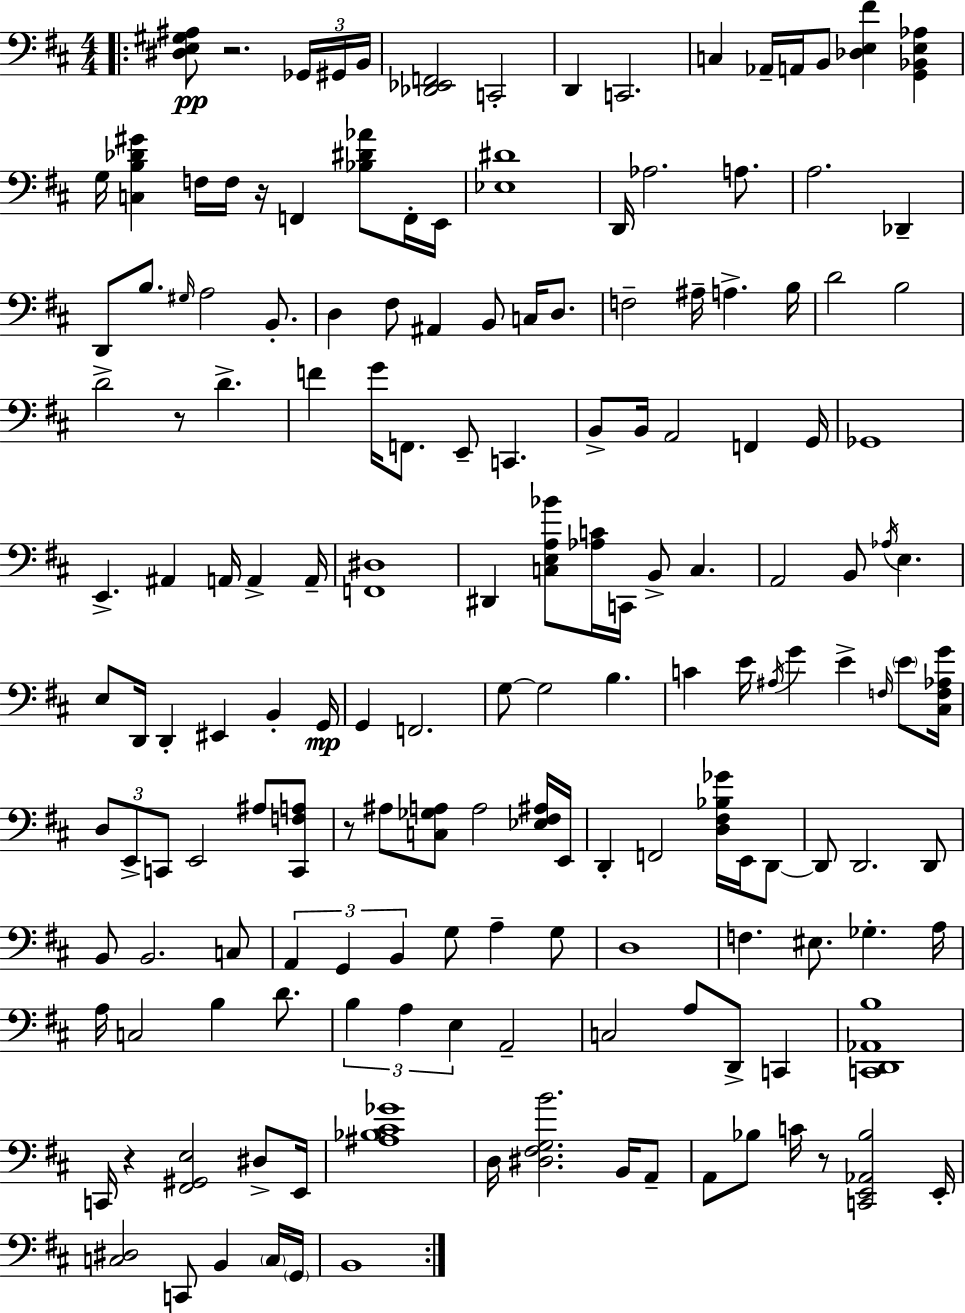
X:1
T:
M:4/4
L:1/8
K:D clef=bass
|: !pp![^D,E,^G,^A,] z6 (3_G,,/2 ^G,,/2 B,,/2 | [_D,,_E,,=F,,]4 .=C,,4 | D,,2 =C,,6 | =C,2 !tenuto!_A,,/2 =A,,/2 B,, [_D,E,F]2 [G,,_B,,E,_A,]2 |
G,/2 [=C,B,_D^G]2 =F,/2 =F,/2 z/2 =F,,2 [_B,^D_A] .=F,,/2 E,,/2 | [_E,^D]8 | D,,/2 _A,6 =A,3/2 | A,6 !tenuto!_D,,2 |
D,, B,3/2 {^G,/2} A,4 .B,,3/2 | D,2 F, ^A,,2 B,, =C,/2 D,3/2 | !tenuto!=F,4 !tenuto!^A,/2 !accent!=A,3 B,/2 | D4 B,4 |
!accent!D4 z !accent!D3 | =F2 G/2 =F,,3/2 !tenuto!E,, =C,,3 | !accent!B,, B,,/2 A,,4 =F,,2 G,,/2 | _G,,8 |
!accent!E,,3 ^A,,2 =A,,/2 !accent!=A,,2 !tenuto!=A,,/2 | [=F,,^D,]8 | ^D,,2 [=C,E,A,_B] [_A,=C]/2 =C,,/2 !accent!=B,, =C,3 | A,,4 B,, {/_A,/2} E,3 |
E, D,,/2 .D,,2 ^E,,2 .B,,2 !mp!G,,/2 | G,,2 =F,,6 | G,- G,4 B,3 | =C2 E/2 {/^A,/2} G2 !accent!E2 {=F,/2} E [^C,=F,_A,G]/2 |
(3D, !accent!E,, =C,, E,,4 ^A, [=C,,=F,=A,] | z ^A, [=C,_G,=A,] =A,4 [_E,F,^A,]/2 =E,,/2 | .D,,2 =F,,4 [D,^F,_B,_G]/2 E,,/2 D,,- | D,, D,,6 D,, |
B,, B,,6 =C, | (3A,,2 G,,2 B,,2 G, !tenuto!A,2 G, | D,8 | =F,3 ^E,3/2 ._G,3 A,/2 |
A,/2 =C,4 B,2 D3/2 | (3B,2 A,2 E,2 !tenuto!A,,4 | =C,4 A, !accent!D,, =C,,2 | [=C,,D,,_A,,B,]8 |
=C,,/2 z2 [F,,^G,,E,]4 !accent!^D, E,,/2 | [^A,_B,C_G]8 | D,/2 [^D,F,G,B]6 B,,/2 !tenuto!A,, | A,, _B, =C/2 z [=C,,E,,_A,,_B,]4 .E,,/2 |
[=C,^D,]4 =C,, B,,2 =C,/2 G,,/2 | B,,8 :|